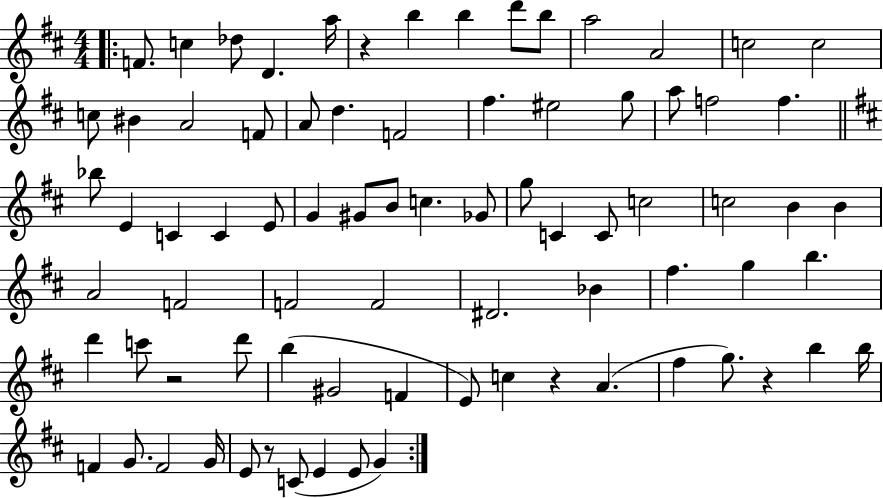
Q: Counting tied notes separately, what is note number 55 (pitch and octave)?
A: D6